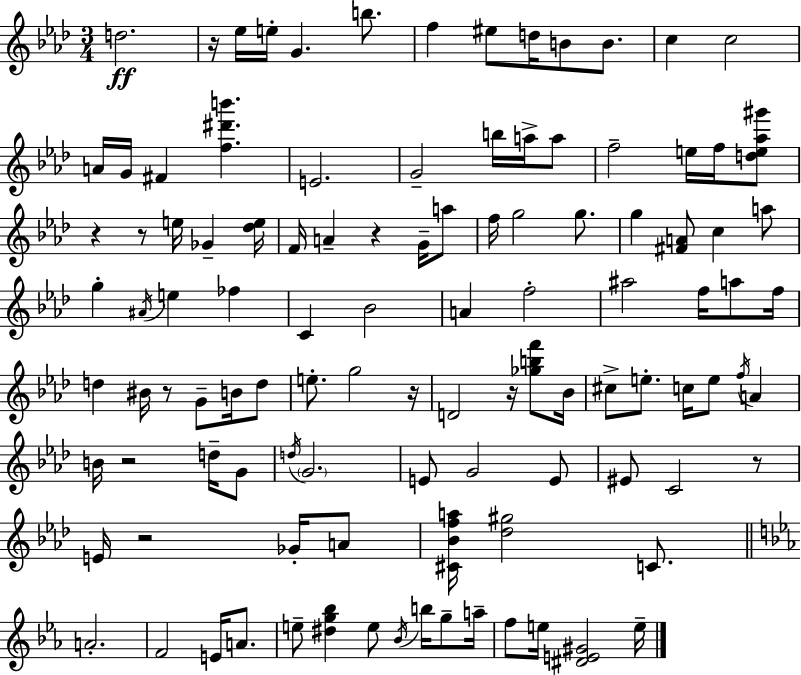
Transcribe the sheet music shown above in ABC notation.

X:1
T:
M:3/4
L:1/8
K:Ab
!ff!=d6 | z/2 e/2 .=e/2 G3 =b3/2 | f2 ^e =d/2 =B =B3/2 | c2 c4 |
=A/2 G/2 ^F2 [=f^d'=b']3 | =E6 | !tenuto!G4 =b/2 !accent!=a/2 =a | !tenuto!f4 =e/2 f/2 [=d=ea^g'] |
z2 z =e/2 !tenuto!_G2 [d=e]/2 | F/2 !tenuto!=A2 z2 !tenuto!G/2 =a | f/2 g4 g3/2 | g2 [^F=A] c2 =a |
.g2 {/^A/2} =e2 _f2 | C2 B4 | =A2 .f4 | ^a4 f/2 =a f/2 |
=d2 ^B/2 z !tenuto!G =B/2 =d | .=e3/2 g4 z/2 | =D4 z/2 [_g=bf'] _B/2 | !accent!^c .=e3/2 =c/2 =e {/f/2} =A2 |
=B/2 z4 !tenuto!=d/2 G | {/=d/2} G6 | =E G4 =E | ^E C4 z |
=E/2 z4 ._G/2 =A | [^CBf=a]/2 [d^g]4 =C3/2 ||
K:Cm
.=A6 | F4 =E/2 =A3/2 | !tenuto!=e [^dgb]2 =e {/B/2} =b/2 !tenuto!g !tenuto!=a/2 | f =e/2 [^D=E^G]4 !tenuto!=e/2 |]